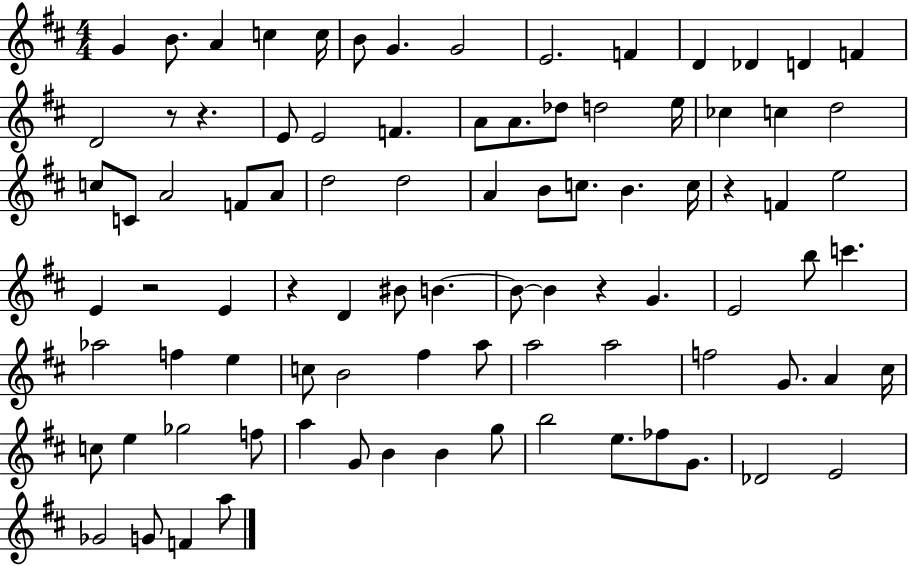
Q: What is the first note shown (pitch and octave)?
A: G4